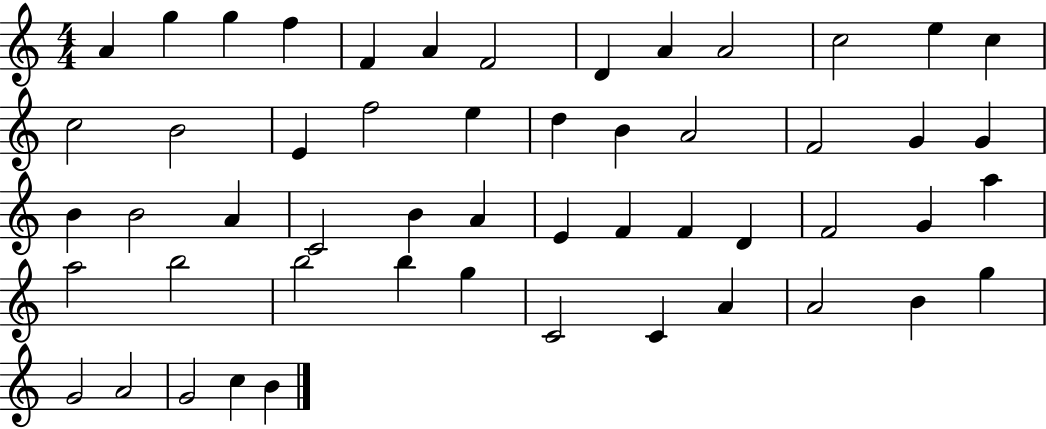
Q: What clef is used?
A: treble